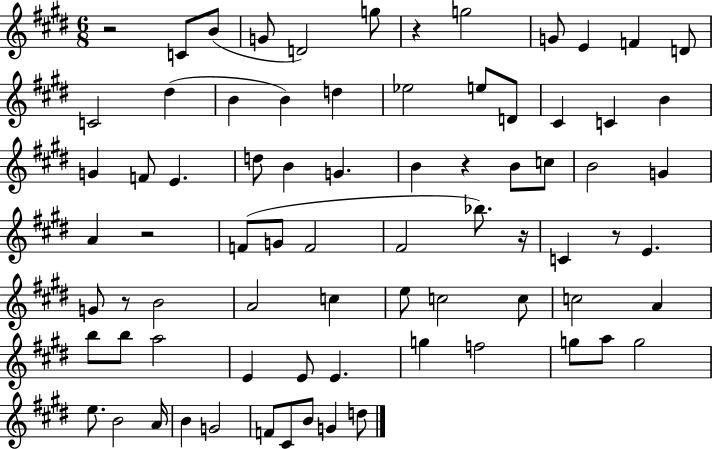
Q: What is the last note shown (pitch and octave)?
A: D5